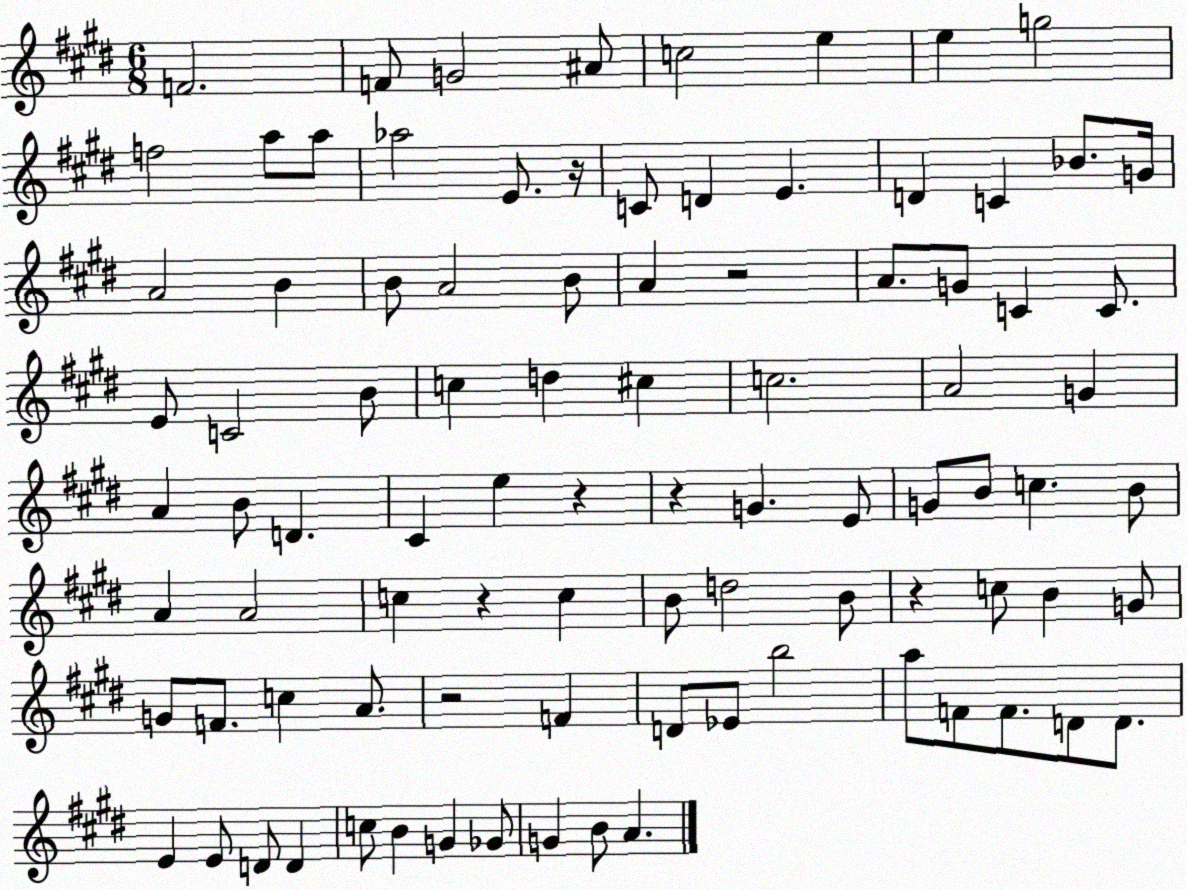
X:1
T:
M:6/8
L:1/8
K:E
=F6 | =F =G4 ^A | =c4 e2 | e2 =g4 |
=f4 a a | _a4 E3/2 z/2 | =C =D2 E3 | =D2 =C2 _B3/2 =G/2 |
A4 B2 | B A4 B | A2 z4 | A3/2 =G =C2 =C3/2 |
E =C4 B | =c2 =d2 ^c2 | =c6 | A4 =G2 |
A2 B =D3 | C2 e2 z2 | z2 =G3 E | =G B =c3 B |
A2 A4 | =c2 z2 =c2 | B =d4 B | z2 =c B2 =G |
=G =F3/2 =c2 A3/2 | z4 =F2 | =D _E b4 | a =F =F3/2 =D =D3/2 |
E2 E =D =D2 | =c B2 =G2 _G | =G2 B A3 |]